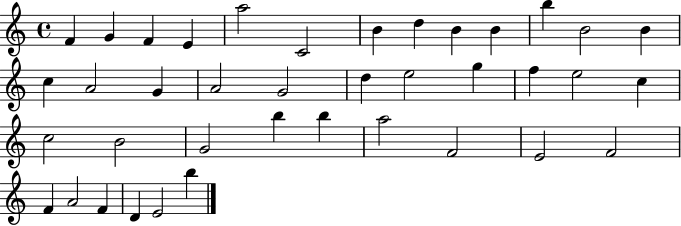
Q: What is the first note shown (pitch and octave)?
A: F4